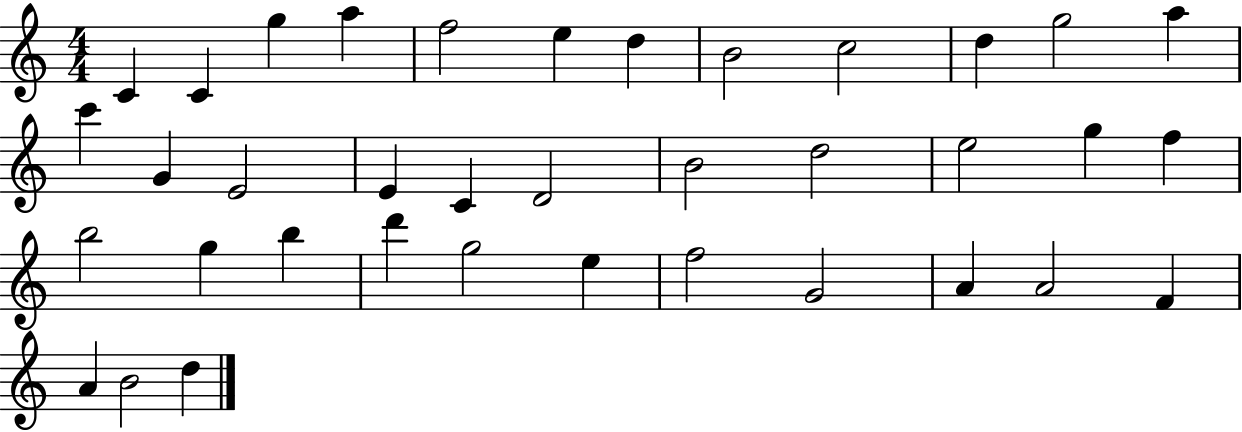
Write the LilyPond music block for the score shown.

{
  \clef treble
  \numericTimeSignature
  \time 4/4
  \key c \major
  c'4 c'4 g''4 a''4 | f''2 e''4 d''4 | b'2 c''2 | d''4 g''2 a''4 | \break c'''4 g'4 e'2 | e'4 c'4 d'2 | b'2 d''2 | e''2 g''4 f''4 | \break b''2 g''4 b''4 | d'''4 g''2 e''4 | f''2 g'2 | a'4 a'2 f'4 | \break a'4 b'2 d''4 | \bar "|."
}